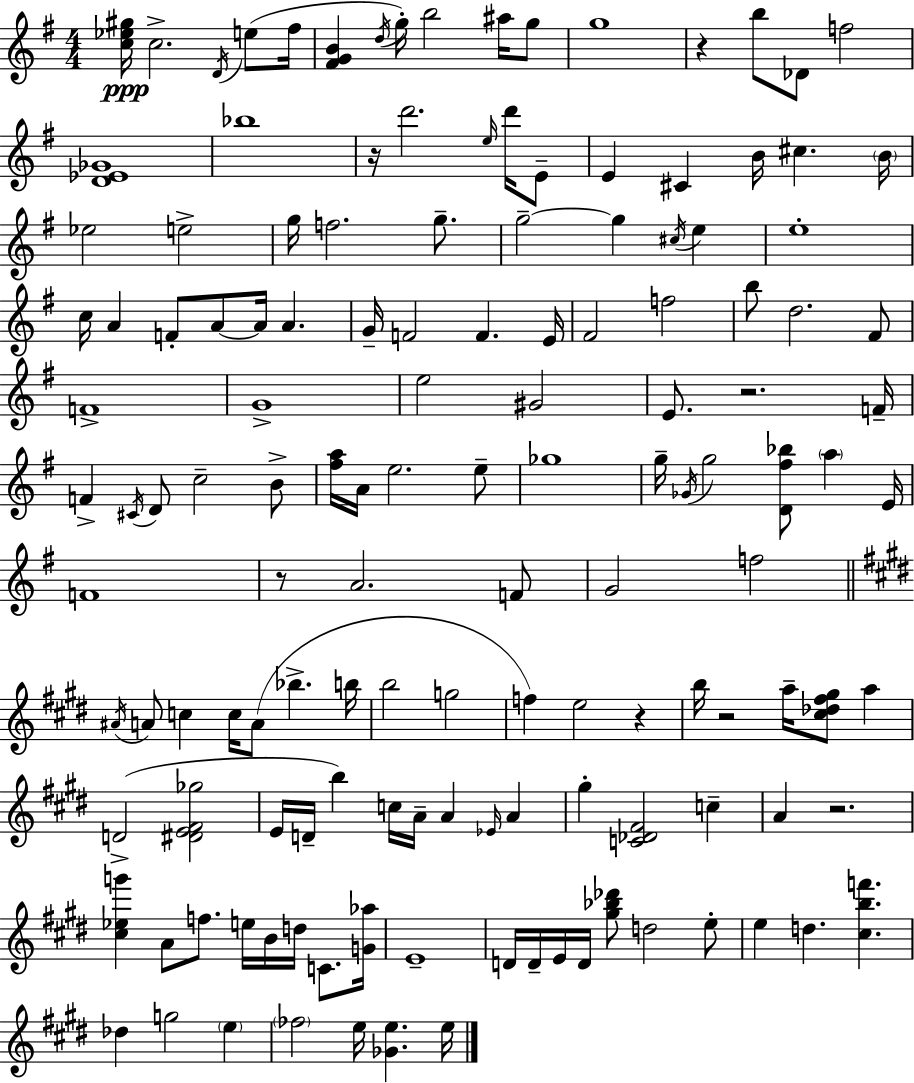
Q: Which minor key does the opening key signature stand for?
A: E minor